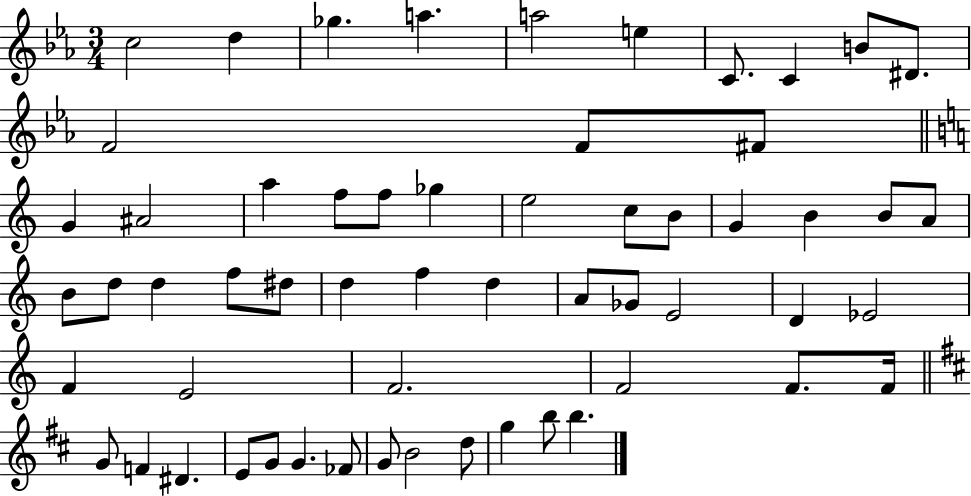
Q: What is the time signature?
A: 3/4